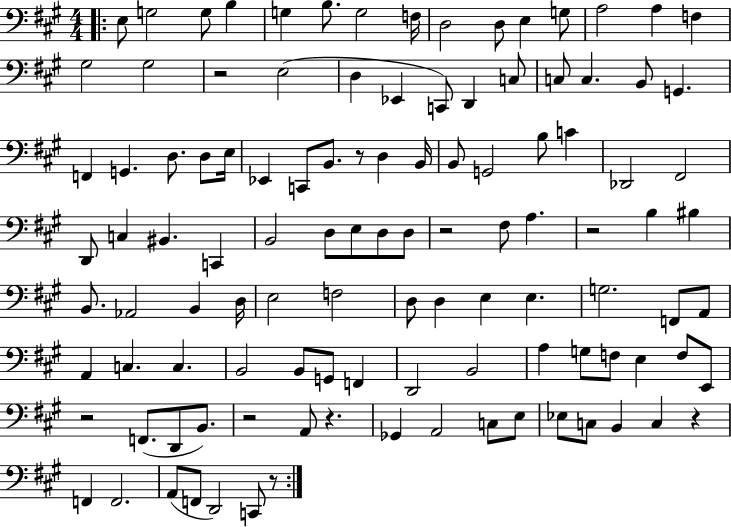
E3/e G3/h G3/e B3/q G3/q B3/e. G3/h F3/s D3/h D3/e E3/q G3/e A3/h A3/q F3/q G#3/h G#3/h R/h E3/h D3/q Eb2/q C2/e D2/q C3/e C3/e C3/q. B2/e G2/q. F2/q G2/q. D3/e. D3/e E3/s Eb2/q C2/e B2/e. R/e D3/q B2/s B2/e G2/h B3/e C4/q Db2/h F#2/h D2/e C3/q B#2/q. C2/q B2/h D3/e E3/e D3/e D3/e R/h F#3/e A3/q. R/h B3/q B#3/q B2/e. Ab2/h B2/q D3/s E3/h F3/h D3/e D3/q E3/q E3/q. G3/h. F2/e A2/e A2/q C3/q. C3/q. B2/h B2/e G2/e F2/q D2/h B2/h A3/q G3/e F3/e E3/q F3/e E2/e R/h F2/e. D2/e B2/e. R/h A2/e R/q. Gb2/q A2/h C3/e E3/e Eb3/e C3/e B2/q C3/q R/q F2/q F2/h. A2/e F2/e D2/h C2/e R/e